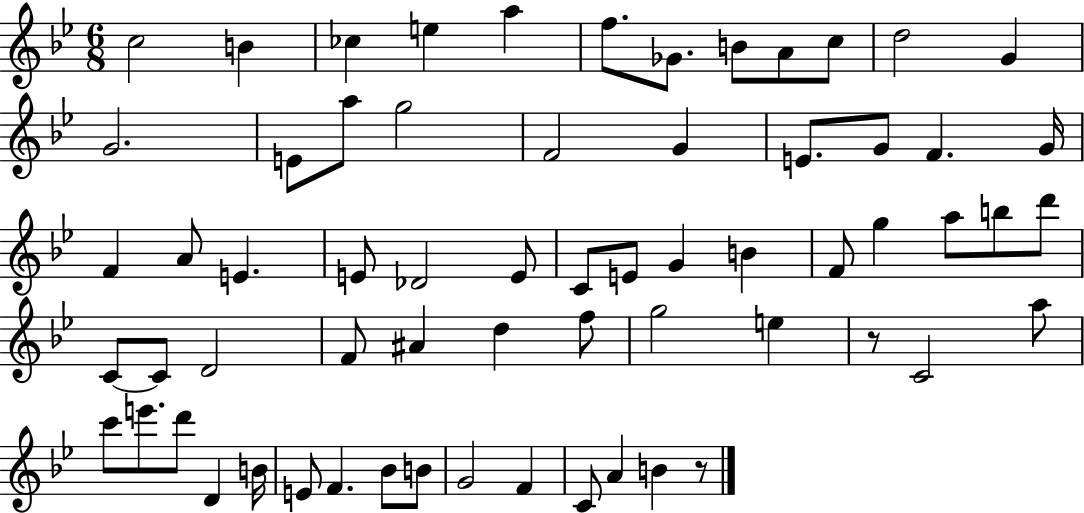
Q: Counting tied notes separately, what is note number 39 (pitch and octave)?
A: C4